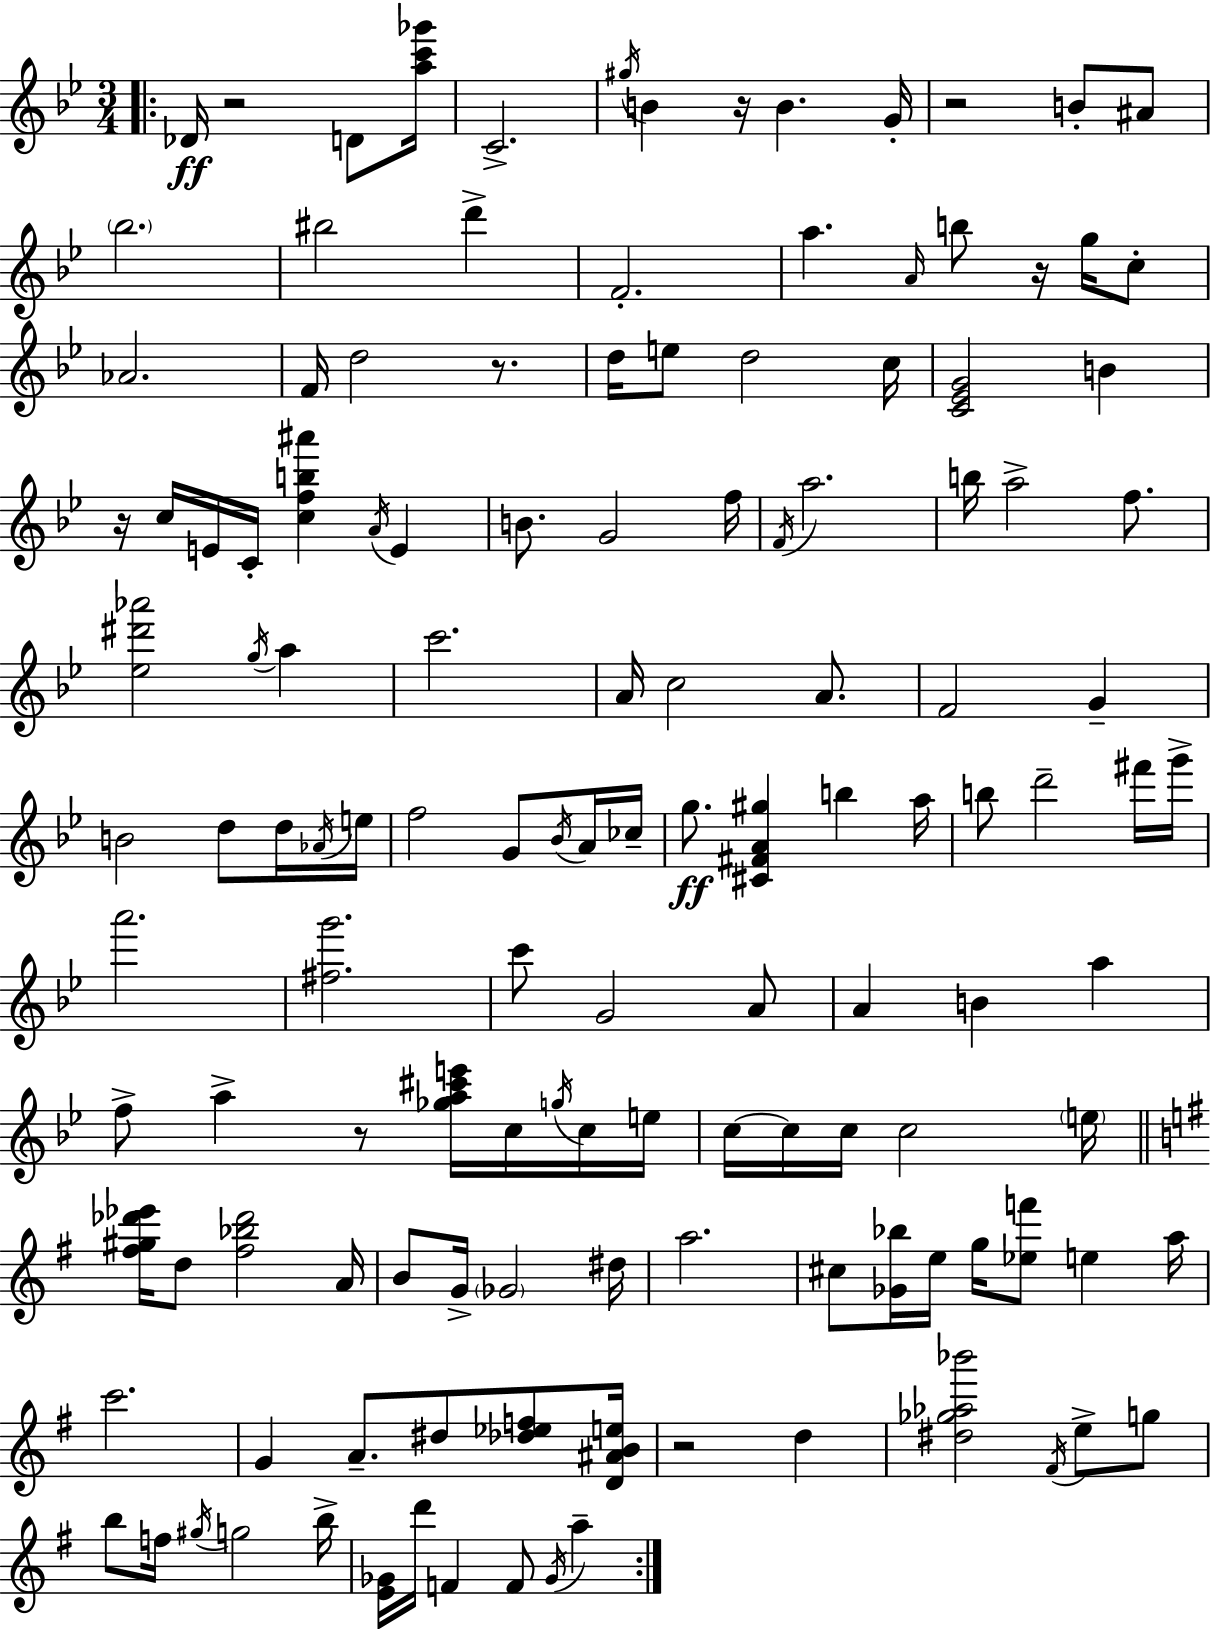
Db4/s R/h D4/e [A5,C6,Gb6]/s C4/h. {G#5/s} B4/q R/s B4/q. G4/s R/h B4/e A#4/e Bb5/h. B#5/h D6/q F4/h. A5/q. {A4/s} B5/e R/s G5/s C5/e Ab4/h. F4/s D5/h R/e. D5/s E5/e D5/h C5/s [C4,Eb4,G4]/h B4/q R/s C5/s E4/s C4/s [C5,F5,B5,A#6]/q {A4/s} E4/q B4/e. G4/h F5/s {F4/s} A5/h. B5/s A5/h F5/e. [Eb5,D#6,Ab6]/h {G5/s} A5/q C6/h. A4/s C5/h A4/e. F4/h G4/q B4/h D5/e D5/s {Ab4/s} E5/s F5/h G4/e {Bb4/s} A4/s Cb5/s G5/e. [C#4,F#4,A4,G#5]/q B5/q A5/s B5/e D6/h F#6/s G6/s A6/h. [F#5,G6]/h. C6/e G4/h A4/e A4/q B4/q A5/q F5/e A5/q R/e [Gb5,A5,C#6,E6]/s C5/s {G5/s} C5/s E5/s C5/s C5/s C5/s C5/h E5/s [F#5,G#5,Db6,Eb6]/s D5/e [F#5,Bb5,Db6]/h A4/s B4/e G4/s Gb4/h D#5/s A5/h. C#5/e [Gb4,Bb5]/s E5/s G5/s [Eb5,F6]/e E5/q A5/s C6/h. G4/q A4/e. D#5/e [Db5,Eb5,F5]/e [D4,A#4,B4,E5]/s R/h D5/q [D#5,Gb5,Ab5,Bb6]/h {F#4/s} E5/e G5/e B5/e F5/s {G#5/s} G5/h B5/s [E4,Gb4]/s D6/s F4/q F4/e {Gb4/s} A5/q